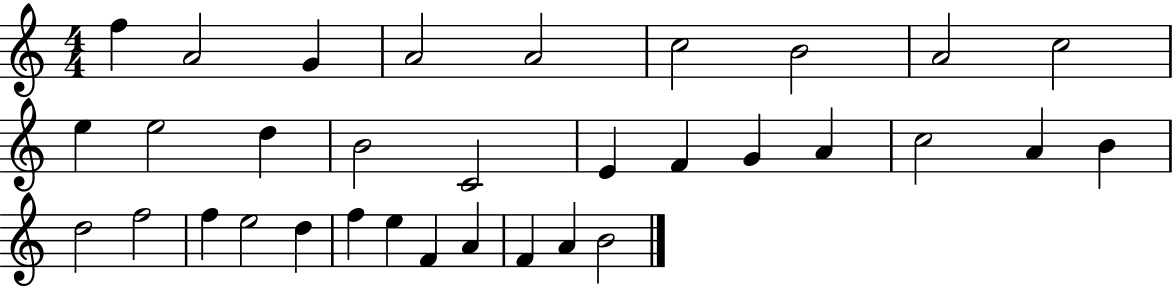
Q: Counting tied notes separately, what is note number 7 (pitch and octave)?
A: B4